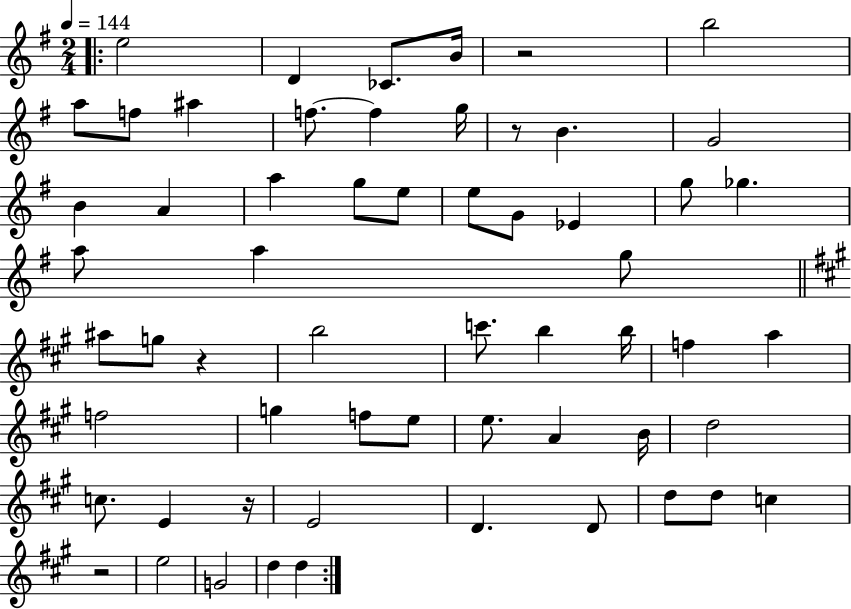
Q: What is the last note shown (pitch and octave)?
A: D5